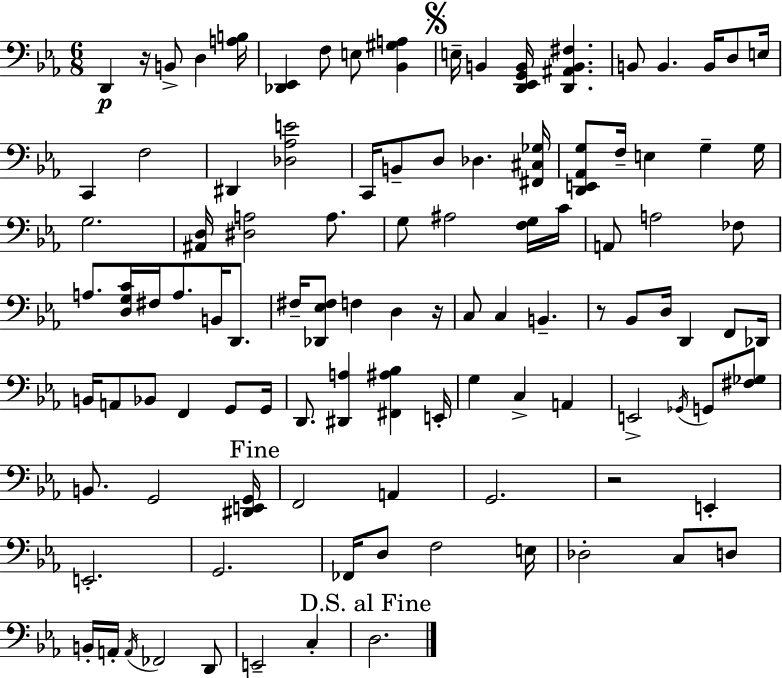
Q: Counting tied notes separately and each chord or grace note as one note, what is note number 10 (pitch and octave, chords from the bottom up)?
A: B2